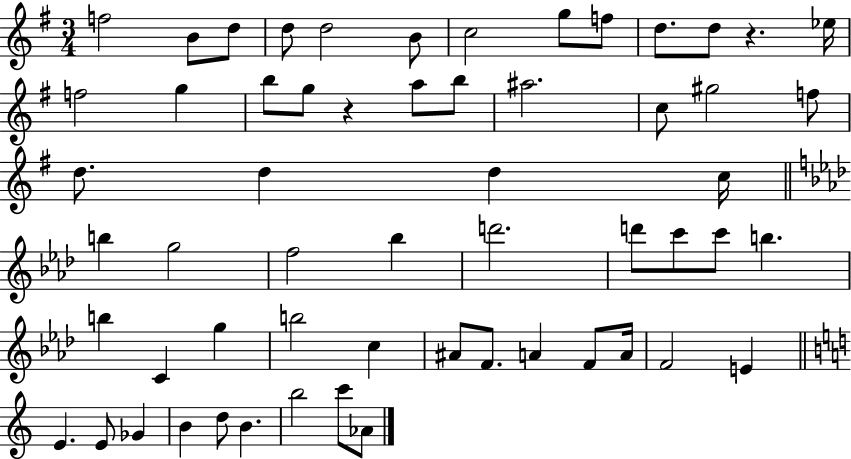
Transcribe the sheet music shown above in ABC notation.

X:1
T:
M:3/4
L:1/8
K:G
=f4 B d | d d4 B | c4 g =f | d3/2 d z3 _e/2 |
=f4 g2 | b g z2 a b | ^a6 | c ^g4 =f |
d3/2 d2 d2 c/2 ||
K:Ab
=b2 g4 | f4 b2 | =d'6 | =d' c' c' =b3 |
=b2 C2 g2 | =b4 c2 | ^A F3/2 =A2 F =A/2 | F4 =E2 ||
K:Am
E3 E _G2 | B2 d B3 | b4 c' _A |]